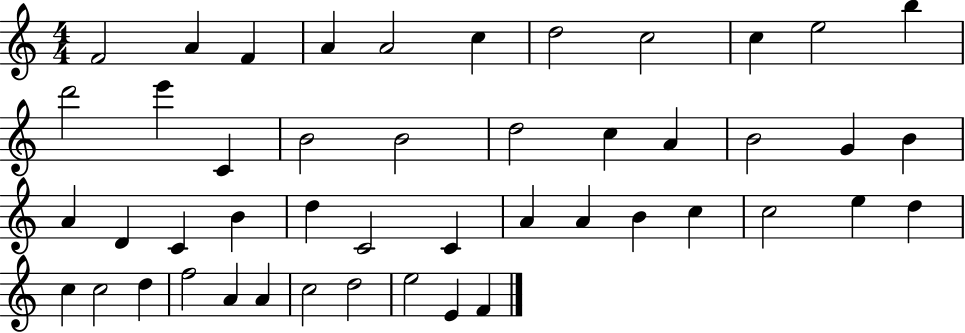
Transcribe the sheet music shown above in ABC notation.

X:1
T:
M:4/4
L:1/8
K:C
F4 A2 F2 | A2 A4 c2 | d4 c4 | c2 e4 b2 |
d'4 e'2 C2 | B4 B4 | d4 c2 A2 | B4 G2 B2 |
A2 D2 C2 B2 | d2 C4 C2 | A2 A2 B2 c2 | c4 e2 d2 |
c2 c4 d2 | f4 A2 A2 | c4 d4 | e4 E2 F2 |]